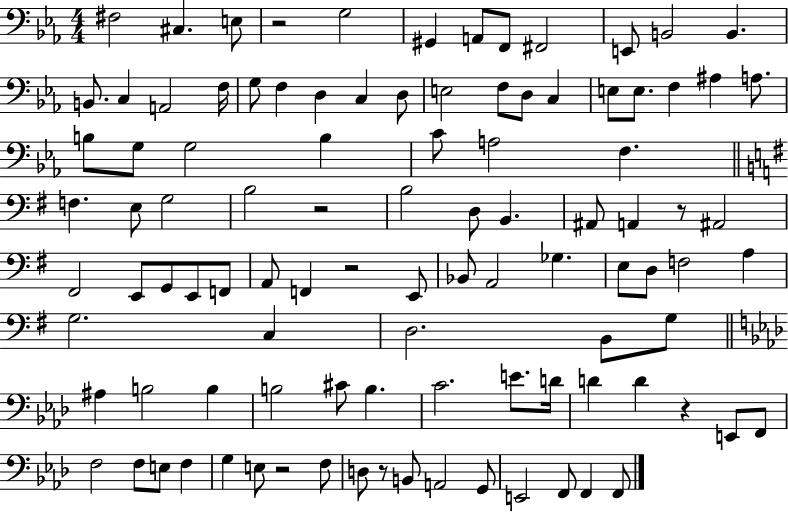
{
  \clef bass
  \numericTimeSignature
  \time 4/4
  \key ees \major
  fis2 cis4. e8 | r2 g2 | gis,4 a,8 f,8 fis,2 | e,8 b,2 b,4. | \break b,8. c4 a,2 f16 | g8 f4 d4 c4 d8 | e2 f8 d8 c4 | e8 e8. f4 ais4 a8. | \break b8 g8 g2 b4 | c'8 a2 f4. | \bar "||" \break \key e \minor f4. e8 g2 | b2 r2 | b2 d8 b,4. | ais,8 a,4 r8 ais,2 | \break fis,2 e,8 g,8 e,8 f,8 | a,8 f,4 r2 e,8 | bes,8 a,2 ges4. | e8 d8 f2 a4 | \break g2. c4 | d2. b,8 g8 | \bar "||" \break \key f \minor ais4 b2 b4 | b2 cis'8 b4. | c'2. e'8. d'16 | d'4 d'4 r4 e,8 f,8 | \break f2 f8 e8 f4 | g4 e8 r2 f8 | d8 r8 b,8 a,2 g,8 | e,2 f,8 f,4 f,8 | \break \bar "|."
}